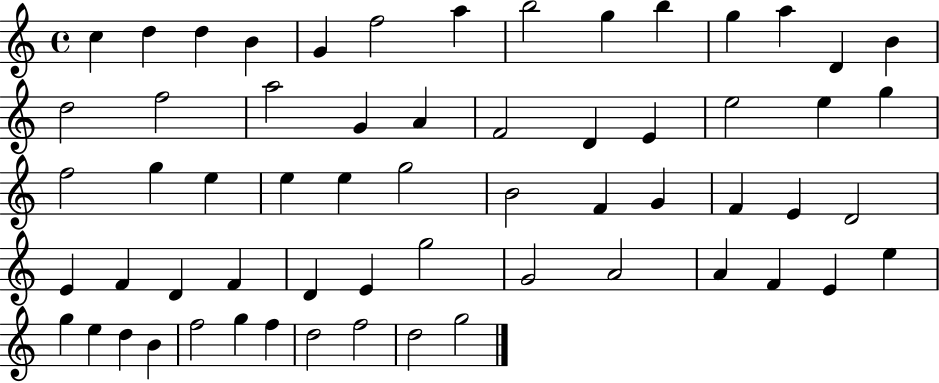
{
  \clef treble
  \time 4/4
  \defaultTimeSignature
  \key c \major
  c''4 d''4 d''4 b'4 | g'4 f''2 a''4 | b''2 g''4 b''4 | g''4 a''4 d'4 b'4 | \break d''2 f''2 | a''2 g'4 a'4 | f'2 d'4 e'4 | e''2 e''4 g''4 | \break f''2 g''4 e''4 | e''4 e''4 g''2 | b'2 f'4 g'4 | f'4 e'4 d'2 | \break e'4 f'4 d'4 f'4 | d'4 e'4 g''2 | g'2 a'2 | a'4 f'4 e'4 e''4 | \break g''4 e''4 d''4 b'4 | f''2 g''4 f''4 | d''2 f''2 | d''2 g''2 | \break \bar "|."
}